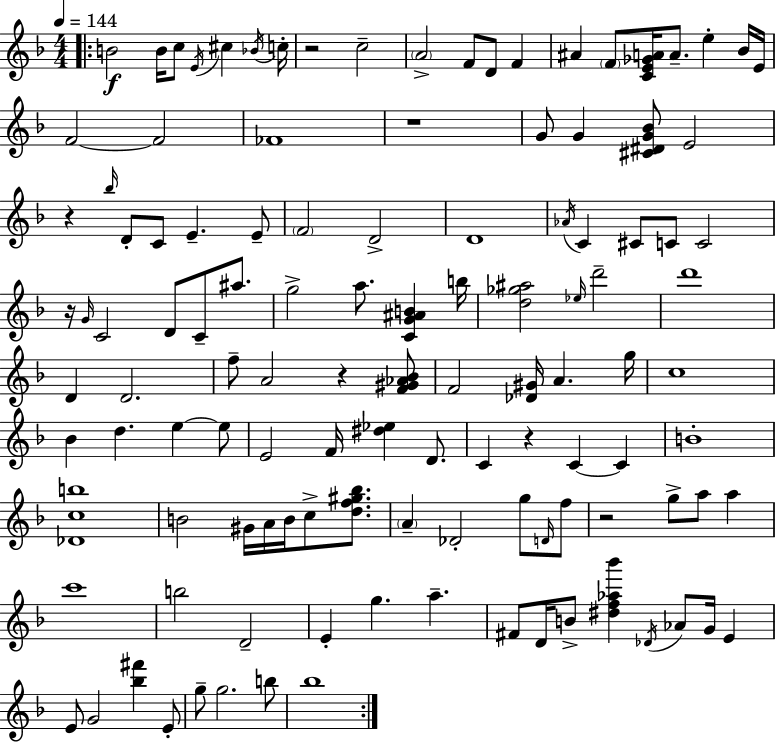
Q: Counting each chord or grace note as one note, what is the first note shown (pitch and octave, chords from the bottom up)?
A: B4